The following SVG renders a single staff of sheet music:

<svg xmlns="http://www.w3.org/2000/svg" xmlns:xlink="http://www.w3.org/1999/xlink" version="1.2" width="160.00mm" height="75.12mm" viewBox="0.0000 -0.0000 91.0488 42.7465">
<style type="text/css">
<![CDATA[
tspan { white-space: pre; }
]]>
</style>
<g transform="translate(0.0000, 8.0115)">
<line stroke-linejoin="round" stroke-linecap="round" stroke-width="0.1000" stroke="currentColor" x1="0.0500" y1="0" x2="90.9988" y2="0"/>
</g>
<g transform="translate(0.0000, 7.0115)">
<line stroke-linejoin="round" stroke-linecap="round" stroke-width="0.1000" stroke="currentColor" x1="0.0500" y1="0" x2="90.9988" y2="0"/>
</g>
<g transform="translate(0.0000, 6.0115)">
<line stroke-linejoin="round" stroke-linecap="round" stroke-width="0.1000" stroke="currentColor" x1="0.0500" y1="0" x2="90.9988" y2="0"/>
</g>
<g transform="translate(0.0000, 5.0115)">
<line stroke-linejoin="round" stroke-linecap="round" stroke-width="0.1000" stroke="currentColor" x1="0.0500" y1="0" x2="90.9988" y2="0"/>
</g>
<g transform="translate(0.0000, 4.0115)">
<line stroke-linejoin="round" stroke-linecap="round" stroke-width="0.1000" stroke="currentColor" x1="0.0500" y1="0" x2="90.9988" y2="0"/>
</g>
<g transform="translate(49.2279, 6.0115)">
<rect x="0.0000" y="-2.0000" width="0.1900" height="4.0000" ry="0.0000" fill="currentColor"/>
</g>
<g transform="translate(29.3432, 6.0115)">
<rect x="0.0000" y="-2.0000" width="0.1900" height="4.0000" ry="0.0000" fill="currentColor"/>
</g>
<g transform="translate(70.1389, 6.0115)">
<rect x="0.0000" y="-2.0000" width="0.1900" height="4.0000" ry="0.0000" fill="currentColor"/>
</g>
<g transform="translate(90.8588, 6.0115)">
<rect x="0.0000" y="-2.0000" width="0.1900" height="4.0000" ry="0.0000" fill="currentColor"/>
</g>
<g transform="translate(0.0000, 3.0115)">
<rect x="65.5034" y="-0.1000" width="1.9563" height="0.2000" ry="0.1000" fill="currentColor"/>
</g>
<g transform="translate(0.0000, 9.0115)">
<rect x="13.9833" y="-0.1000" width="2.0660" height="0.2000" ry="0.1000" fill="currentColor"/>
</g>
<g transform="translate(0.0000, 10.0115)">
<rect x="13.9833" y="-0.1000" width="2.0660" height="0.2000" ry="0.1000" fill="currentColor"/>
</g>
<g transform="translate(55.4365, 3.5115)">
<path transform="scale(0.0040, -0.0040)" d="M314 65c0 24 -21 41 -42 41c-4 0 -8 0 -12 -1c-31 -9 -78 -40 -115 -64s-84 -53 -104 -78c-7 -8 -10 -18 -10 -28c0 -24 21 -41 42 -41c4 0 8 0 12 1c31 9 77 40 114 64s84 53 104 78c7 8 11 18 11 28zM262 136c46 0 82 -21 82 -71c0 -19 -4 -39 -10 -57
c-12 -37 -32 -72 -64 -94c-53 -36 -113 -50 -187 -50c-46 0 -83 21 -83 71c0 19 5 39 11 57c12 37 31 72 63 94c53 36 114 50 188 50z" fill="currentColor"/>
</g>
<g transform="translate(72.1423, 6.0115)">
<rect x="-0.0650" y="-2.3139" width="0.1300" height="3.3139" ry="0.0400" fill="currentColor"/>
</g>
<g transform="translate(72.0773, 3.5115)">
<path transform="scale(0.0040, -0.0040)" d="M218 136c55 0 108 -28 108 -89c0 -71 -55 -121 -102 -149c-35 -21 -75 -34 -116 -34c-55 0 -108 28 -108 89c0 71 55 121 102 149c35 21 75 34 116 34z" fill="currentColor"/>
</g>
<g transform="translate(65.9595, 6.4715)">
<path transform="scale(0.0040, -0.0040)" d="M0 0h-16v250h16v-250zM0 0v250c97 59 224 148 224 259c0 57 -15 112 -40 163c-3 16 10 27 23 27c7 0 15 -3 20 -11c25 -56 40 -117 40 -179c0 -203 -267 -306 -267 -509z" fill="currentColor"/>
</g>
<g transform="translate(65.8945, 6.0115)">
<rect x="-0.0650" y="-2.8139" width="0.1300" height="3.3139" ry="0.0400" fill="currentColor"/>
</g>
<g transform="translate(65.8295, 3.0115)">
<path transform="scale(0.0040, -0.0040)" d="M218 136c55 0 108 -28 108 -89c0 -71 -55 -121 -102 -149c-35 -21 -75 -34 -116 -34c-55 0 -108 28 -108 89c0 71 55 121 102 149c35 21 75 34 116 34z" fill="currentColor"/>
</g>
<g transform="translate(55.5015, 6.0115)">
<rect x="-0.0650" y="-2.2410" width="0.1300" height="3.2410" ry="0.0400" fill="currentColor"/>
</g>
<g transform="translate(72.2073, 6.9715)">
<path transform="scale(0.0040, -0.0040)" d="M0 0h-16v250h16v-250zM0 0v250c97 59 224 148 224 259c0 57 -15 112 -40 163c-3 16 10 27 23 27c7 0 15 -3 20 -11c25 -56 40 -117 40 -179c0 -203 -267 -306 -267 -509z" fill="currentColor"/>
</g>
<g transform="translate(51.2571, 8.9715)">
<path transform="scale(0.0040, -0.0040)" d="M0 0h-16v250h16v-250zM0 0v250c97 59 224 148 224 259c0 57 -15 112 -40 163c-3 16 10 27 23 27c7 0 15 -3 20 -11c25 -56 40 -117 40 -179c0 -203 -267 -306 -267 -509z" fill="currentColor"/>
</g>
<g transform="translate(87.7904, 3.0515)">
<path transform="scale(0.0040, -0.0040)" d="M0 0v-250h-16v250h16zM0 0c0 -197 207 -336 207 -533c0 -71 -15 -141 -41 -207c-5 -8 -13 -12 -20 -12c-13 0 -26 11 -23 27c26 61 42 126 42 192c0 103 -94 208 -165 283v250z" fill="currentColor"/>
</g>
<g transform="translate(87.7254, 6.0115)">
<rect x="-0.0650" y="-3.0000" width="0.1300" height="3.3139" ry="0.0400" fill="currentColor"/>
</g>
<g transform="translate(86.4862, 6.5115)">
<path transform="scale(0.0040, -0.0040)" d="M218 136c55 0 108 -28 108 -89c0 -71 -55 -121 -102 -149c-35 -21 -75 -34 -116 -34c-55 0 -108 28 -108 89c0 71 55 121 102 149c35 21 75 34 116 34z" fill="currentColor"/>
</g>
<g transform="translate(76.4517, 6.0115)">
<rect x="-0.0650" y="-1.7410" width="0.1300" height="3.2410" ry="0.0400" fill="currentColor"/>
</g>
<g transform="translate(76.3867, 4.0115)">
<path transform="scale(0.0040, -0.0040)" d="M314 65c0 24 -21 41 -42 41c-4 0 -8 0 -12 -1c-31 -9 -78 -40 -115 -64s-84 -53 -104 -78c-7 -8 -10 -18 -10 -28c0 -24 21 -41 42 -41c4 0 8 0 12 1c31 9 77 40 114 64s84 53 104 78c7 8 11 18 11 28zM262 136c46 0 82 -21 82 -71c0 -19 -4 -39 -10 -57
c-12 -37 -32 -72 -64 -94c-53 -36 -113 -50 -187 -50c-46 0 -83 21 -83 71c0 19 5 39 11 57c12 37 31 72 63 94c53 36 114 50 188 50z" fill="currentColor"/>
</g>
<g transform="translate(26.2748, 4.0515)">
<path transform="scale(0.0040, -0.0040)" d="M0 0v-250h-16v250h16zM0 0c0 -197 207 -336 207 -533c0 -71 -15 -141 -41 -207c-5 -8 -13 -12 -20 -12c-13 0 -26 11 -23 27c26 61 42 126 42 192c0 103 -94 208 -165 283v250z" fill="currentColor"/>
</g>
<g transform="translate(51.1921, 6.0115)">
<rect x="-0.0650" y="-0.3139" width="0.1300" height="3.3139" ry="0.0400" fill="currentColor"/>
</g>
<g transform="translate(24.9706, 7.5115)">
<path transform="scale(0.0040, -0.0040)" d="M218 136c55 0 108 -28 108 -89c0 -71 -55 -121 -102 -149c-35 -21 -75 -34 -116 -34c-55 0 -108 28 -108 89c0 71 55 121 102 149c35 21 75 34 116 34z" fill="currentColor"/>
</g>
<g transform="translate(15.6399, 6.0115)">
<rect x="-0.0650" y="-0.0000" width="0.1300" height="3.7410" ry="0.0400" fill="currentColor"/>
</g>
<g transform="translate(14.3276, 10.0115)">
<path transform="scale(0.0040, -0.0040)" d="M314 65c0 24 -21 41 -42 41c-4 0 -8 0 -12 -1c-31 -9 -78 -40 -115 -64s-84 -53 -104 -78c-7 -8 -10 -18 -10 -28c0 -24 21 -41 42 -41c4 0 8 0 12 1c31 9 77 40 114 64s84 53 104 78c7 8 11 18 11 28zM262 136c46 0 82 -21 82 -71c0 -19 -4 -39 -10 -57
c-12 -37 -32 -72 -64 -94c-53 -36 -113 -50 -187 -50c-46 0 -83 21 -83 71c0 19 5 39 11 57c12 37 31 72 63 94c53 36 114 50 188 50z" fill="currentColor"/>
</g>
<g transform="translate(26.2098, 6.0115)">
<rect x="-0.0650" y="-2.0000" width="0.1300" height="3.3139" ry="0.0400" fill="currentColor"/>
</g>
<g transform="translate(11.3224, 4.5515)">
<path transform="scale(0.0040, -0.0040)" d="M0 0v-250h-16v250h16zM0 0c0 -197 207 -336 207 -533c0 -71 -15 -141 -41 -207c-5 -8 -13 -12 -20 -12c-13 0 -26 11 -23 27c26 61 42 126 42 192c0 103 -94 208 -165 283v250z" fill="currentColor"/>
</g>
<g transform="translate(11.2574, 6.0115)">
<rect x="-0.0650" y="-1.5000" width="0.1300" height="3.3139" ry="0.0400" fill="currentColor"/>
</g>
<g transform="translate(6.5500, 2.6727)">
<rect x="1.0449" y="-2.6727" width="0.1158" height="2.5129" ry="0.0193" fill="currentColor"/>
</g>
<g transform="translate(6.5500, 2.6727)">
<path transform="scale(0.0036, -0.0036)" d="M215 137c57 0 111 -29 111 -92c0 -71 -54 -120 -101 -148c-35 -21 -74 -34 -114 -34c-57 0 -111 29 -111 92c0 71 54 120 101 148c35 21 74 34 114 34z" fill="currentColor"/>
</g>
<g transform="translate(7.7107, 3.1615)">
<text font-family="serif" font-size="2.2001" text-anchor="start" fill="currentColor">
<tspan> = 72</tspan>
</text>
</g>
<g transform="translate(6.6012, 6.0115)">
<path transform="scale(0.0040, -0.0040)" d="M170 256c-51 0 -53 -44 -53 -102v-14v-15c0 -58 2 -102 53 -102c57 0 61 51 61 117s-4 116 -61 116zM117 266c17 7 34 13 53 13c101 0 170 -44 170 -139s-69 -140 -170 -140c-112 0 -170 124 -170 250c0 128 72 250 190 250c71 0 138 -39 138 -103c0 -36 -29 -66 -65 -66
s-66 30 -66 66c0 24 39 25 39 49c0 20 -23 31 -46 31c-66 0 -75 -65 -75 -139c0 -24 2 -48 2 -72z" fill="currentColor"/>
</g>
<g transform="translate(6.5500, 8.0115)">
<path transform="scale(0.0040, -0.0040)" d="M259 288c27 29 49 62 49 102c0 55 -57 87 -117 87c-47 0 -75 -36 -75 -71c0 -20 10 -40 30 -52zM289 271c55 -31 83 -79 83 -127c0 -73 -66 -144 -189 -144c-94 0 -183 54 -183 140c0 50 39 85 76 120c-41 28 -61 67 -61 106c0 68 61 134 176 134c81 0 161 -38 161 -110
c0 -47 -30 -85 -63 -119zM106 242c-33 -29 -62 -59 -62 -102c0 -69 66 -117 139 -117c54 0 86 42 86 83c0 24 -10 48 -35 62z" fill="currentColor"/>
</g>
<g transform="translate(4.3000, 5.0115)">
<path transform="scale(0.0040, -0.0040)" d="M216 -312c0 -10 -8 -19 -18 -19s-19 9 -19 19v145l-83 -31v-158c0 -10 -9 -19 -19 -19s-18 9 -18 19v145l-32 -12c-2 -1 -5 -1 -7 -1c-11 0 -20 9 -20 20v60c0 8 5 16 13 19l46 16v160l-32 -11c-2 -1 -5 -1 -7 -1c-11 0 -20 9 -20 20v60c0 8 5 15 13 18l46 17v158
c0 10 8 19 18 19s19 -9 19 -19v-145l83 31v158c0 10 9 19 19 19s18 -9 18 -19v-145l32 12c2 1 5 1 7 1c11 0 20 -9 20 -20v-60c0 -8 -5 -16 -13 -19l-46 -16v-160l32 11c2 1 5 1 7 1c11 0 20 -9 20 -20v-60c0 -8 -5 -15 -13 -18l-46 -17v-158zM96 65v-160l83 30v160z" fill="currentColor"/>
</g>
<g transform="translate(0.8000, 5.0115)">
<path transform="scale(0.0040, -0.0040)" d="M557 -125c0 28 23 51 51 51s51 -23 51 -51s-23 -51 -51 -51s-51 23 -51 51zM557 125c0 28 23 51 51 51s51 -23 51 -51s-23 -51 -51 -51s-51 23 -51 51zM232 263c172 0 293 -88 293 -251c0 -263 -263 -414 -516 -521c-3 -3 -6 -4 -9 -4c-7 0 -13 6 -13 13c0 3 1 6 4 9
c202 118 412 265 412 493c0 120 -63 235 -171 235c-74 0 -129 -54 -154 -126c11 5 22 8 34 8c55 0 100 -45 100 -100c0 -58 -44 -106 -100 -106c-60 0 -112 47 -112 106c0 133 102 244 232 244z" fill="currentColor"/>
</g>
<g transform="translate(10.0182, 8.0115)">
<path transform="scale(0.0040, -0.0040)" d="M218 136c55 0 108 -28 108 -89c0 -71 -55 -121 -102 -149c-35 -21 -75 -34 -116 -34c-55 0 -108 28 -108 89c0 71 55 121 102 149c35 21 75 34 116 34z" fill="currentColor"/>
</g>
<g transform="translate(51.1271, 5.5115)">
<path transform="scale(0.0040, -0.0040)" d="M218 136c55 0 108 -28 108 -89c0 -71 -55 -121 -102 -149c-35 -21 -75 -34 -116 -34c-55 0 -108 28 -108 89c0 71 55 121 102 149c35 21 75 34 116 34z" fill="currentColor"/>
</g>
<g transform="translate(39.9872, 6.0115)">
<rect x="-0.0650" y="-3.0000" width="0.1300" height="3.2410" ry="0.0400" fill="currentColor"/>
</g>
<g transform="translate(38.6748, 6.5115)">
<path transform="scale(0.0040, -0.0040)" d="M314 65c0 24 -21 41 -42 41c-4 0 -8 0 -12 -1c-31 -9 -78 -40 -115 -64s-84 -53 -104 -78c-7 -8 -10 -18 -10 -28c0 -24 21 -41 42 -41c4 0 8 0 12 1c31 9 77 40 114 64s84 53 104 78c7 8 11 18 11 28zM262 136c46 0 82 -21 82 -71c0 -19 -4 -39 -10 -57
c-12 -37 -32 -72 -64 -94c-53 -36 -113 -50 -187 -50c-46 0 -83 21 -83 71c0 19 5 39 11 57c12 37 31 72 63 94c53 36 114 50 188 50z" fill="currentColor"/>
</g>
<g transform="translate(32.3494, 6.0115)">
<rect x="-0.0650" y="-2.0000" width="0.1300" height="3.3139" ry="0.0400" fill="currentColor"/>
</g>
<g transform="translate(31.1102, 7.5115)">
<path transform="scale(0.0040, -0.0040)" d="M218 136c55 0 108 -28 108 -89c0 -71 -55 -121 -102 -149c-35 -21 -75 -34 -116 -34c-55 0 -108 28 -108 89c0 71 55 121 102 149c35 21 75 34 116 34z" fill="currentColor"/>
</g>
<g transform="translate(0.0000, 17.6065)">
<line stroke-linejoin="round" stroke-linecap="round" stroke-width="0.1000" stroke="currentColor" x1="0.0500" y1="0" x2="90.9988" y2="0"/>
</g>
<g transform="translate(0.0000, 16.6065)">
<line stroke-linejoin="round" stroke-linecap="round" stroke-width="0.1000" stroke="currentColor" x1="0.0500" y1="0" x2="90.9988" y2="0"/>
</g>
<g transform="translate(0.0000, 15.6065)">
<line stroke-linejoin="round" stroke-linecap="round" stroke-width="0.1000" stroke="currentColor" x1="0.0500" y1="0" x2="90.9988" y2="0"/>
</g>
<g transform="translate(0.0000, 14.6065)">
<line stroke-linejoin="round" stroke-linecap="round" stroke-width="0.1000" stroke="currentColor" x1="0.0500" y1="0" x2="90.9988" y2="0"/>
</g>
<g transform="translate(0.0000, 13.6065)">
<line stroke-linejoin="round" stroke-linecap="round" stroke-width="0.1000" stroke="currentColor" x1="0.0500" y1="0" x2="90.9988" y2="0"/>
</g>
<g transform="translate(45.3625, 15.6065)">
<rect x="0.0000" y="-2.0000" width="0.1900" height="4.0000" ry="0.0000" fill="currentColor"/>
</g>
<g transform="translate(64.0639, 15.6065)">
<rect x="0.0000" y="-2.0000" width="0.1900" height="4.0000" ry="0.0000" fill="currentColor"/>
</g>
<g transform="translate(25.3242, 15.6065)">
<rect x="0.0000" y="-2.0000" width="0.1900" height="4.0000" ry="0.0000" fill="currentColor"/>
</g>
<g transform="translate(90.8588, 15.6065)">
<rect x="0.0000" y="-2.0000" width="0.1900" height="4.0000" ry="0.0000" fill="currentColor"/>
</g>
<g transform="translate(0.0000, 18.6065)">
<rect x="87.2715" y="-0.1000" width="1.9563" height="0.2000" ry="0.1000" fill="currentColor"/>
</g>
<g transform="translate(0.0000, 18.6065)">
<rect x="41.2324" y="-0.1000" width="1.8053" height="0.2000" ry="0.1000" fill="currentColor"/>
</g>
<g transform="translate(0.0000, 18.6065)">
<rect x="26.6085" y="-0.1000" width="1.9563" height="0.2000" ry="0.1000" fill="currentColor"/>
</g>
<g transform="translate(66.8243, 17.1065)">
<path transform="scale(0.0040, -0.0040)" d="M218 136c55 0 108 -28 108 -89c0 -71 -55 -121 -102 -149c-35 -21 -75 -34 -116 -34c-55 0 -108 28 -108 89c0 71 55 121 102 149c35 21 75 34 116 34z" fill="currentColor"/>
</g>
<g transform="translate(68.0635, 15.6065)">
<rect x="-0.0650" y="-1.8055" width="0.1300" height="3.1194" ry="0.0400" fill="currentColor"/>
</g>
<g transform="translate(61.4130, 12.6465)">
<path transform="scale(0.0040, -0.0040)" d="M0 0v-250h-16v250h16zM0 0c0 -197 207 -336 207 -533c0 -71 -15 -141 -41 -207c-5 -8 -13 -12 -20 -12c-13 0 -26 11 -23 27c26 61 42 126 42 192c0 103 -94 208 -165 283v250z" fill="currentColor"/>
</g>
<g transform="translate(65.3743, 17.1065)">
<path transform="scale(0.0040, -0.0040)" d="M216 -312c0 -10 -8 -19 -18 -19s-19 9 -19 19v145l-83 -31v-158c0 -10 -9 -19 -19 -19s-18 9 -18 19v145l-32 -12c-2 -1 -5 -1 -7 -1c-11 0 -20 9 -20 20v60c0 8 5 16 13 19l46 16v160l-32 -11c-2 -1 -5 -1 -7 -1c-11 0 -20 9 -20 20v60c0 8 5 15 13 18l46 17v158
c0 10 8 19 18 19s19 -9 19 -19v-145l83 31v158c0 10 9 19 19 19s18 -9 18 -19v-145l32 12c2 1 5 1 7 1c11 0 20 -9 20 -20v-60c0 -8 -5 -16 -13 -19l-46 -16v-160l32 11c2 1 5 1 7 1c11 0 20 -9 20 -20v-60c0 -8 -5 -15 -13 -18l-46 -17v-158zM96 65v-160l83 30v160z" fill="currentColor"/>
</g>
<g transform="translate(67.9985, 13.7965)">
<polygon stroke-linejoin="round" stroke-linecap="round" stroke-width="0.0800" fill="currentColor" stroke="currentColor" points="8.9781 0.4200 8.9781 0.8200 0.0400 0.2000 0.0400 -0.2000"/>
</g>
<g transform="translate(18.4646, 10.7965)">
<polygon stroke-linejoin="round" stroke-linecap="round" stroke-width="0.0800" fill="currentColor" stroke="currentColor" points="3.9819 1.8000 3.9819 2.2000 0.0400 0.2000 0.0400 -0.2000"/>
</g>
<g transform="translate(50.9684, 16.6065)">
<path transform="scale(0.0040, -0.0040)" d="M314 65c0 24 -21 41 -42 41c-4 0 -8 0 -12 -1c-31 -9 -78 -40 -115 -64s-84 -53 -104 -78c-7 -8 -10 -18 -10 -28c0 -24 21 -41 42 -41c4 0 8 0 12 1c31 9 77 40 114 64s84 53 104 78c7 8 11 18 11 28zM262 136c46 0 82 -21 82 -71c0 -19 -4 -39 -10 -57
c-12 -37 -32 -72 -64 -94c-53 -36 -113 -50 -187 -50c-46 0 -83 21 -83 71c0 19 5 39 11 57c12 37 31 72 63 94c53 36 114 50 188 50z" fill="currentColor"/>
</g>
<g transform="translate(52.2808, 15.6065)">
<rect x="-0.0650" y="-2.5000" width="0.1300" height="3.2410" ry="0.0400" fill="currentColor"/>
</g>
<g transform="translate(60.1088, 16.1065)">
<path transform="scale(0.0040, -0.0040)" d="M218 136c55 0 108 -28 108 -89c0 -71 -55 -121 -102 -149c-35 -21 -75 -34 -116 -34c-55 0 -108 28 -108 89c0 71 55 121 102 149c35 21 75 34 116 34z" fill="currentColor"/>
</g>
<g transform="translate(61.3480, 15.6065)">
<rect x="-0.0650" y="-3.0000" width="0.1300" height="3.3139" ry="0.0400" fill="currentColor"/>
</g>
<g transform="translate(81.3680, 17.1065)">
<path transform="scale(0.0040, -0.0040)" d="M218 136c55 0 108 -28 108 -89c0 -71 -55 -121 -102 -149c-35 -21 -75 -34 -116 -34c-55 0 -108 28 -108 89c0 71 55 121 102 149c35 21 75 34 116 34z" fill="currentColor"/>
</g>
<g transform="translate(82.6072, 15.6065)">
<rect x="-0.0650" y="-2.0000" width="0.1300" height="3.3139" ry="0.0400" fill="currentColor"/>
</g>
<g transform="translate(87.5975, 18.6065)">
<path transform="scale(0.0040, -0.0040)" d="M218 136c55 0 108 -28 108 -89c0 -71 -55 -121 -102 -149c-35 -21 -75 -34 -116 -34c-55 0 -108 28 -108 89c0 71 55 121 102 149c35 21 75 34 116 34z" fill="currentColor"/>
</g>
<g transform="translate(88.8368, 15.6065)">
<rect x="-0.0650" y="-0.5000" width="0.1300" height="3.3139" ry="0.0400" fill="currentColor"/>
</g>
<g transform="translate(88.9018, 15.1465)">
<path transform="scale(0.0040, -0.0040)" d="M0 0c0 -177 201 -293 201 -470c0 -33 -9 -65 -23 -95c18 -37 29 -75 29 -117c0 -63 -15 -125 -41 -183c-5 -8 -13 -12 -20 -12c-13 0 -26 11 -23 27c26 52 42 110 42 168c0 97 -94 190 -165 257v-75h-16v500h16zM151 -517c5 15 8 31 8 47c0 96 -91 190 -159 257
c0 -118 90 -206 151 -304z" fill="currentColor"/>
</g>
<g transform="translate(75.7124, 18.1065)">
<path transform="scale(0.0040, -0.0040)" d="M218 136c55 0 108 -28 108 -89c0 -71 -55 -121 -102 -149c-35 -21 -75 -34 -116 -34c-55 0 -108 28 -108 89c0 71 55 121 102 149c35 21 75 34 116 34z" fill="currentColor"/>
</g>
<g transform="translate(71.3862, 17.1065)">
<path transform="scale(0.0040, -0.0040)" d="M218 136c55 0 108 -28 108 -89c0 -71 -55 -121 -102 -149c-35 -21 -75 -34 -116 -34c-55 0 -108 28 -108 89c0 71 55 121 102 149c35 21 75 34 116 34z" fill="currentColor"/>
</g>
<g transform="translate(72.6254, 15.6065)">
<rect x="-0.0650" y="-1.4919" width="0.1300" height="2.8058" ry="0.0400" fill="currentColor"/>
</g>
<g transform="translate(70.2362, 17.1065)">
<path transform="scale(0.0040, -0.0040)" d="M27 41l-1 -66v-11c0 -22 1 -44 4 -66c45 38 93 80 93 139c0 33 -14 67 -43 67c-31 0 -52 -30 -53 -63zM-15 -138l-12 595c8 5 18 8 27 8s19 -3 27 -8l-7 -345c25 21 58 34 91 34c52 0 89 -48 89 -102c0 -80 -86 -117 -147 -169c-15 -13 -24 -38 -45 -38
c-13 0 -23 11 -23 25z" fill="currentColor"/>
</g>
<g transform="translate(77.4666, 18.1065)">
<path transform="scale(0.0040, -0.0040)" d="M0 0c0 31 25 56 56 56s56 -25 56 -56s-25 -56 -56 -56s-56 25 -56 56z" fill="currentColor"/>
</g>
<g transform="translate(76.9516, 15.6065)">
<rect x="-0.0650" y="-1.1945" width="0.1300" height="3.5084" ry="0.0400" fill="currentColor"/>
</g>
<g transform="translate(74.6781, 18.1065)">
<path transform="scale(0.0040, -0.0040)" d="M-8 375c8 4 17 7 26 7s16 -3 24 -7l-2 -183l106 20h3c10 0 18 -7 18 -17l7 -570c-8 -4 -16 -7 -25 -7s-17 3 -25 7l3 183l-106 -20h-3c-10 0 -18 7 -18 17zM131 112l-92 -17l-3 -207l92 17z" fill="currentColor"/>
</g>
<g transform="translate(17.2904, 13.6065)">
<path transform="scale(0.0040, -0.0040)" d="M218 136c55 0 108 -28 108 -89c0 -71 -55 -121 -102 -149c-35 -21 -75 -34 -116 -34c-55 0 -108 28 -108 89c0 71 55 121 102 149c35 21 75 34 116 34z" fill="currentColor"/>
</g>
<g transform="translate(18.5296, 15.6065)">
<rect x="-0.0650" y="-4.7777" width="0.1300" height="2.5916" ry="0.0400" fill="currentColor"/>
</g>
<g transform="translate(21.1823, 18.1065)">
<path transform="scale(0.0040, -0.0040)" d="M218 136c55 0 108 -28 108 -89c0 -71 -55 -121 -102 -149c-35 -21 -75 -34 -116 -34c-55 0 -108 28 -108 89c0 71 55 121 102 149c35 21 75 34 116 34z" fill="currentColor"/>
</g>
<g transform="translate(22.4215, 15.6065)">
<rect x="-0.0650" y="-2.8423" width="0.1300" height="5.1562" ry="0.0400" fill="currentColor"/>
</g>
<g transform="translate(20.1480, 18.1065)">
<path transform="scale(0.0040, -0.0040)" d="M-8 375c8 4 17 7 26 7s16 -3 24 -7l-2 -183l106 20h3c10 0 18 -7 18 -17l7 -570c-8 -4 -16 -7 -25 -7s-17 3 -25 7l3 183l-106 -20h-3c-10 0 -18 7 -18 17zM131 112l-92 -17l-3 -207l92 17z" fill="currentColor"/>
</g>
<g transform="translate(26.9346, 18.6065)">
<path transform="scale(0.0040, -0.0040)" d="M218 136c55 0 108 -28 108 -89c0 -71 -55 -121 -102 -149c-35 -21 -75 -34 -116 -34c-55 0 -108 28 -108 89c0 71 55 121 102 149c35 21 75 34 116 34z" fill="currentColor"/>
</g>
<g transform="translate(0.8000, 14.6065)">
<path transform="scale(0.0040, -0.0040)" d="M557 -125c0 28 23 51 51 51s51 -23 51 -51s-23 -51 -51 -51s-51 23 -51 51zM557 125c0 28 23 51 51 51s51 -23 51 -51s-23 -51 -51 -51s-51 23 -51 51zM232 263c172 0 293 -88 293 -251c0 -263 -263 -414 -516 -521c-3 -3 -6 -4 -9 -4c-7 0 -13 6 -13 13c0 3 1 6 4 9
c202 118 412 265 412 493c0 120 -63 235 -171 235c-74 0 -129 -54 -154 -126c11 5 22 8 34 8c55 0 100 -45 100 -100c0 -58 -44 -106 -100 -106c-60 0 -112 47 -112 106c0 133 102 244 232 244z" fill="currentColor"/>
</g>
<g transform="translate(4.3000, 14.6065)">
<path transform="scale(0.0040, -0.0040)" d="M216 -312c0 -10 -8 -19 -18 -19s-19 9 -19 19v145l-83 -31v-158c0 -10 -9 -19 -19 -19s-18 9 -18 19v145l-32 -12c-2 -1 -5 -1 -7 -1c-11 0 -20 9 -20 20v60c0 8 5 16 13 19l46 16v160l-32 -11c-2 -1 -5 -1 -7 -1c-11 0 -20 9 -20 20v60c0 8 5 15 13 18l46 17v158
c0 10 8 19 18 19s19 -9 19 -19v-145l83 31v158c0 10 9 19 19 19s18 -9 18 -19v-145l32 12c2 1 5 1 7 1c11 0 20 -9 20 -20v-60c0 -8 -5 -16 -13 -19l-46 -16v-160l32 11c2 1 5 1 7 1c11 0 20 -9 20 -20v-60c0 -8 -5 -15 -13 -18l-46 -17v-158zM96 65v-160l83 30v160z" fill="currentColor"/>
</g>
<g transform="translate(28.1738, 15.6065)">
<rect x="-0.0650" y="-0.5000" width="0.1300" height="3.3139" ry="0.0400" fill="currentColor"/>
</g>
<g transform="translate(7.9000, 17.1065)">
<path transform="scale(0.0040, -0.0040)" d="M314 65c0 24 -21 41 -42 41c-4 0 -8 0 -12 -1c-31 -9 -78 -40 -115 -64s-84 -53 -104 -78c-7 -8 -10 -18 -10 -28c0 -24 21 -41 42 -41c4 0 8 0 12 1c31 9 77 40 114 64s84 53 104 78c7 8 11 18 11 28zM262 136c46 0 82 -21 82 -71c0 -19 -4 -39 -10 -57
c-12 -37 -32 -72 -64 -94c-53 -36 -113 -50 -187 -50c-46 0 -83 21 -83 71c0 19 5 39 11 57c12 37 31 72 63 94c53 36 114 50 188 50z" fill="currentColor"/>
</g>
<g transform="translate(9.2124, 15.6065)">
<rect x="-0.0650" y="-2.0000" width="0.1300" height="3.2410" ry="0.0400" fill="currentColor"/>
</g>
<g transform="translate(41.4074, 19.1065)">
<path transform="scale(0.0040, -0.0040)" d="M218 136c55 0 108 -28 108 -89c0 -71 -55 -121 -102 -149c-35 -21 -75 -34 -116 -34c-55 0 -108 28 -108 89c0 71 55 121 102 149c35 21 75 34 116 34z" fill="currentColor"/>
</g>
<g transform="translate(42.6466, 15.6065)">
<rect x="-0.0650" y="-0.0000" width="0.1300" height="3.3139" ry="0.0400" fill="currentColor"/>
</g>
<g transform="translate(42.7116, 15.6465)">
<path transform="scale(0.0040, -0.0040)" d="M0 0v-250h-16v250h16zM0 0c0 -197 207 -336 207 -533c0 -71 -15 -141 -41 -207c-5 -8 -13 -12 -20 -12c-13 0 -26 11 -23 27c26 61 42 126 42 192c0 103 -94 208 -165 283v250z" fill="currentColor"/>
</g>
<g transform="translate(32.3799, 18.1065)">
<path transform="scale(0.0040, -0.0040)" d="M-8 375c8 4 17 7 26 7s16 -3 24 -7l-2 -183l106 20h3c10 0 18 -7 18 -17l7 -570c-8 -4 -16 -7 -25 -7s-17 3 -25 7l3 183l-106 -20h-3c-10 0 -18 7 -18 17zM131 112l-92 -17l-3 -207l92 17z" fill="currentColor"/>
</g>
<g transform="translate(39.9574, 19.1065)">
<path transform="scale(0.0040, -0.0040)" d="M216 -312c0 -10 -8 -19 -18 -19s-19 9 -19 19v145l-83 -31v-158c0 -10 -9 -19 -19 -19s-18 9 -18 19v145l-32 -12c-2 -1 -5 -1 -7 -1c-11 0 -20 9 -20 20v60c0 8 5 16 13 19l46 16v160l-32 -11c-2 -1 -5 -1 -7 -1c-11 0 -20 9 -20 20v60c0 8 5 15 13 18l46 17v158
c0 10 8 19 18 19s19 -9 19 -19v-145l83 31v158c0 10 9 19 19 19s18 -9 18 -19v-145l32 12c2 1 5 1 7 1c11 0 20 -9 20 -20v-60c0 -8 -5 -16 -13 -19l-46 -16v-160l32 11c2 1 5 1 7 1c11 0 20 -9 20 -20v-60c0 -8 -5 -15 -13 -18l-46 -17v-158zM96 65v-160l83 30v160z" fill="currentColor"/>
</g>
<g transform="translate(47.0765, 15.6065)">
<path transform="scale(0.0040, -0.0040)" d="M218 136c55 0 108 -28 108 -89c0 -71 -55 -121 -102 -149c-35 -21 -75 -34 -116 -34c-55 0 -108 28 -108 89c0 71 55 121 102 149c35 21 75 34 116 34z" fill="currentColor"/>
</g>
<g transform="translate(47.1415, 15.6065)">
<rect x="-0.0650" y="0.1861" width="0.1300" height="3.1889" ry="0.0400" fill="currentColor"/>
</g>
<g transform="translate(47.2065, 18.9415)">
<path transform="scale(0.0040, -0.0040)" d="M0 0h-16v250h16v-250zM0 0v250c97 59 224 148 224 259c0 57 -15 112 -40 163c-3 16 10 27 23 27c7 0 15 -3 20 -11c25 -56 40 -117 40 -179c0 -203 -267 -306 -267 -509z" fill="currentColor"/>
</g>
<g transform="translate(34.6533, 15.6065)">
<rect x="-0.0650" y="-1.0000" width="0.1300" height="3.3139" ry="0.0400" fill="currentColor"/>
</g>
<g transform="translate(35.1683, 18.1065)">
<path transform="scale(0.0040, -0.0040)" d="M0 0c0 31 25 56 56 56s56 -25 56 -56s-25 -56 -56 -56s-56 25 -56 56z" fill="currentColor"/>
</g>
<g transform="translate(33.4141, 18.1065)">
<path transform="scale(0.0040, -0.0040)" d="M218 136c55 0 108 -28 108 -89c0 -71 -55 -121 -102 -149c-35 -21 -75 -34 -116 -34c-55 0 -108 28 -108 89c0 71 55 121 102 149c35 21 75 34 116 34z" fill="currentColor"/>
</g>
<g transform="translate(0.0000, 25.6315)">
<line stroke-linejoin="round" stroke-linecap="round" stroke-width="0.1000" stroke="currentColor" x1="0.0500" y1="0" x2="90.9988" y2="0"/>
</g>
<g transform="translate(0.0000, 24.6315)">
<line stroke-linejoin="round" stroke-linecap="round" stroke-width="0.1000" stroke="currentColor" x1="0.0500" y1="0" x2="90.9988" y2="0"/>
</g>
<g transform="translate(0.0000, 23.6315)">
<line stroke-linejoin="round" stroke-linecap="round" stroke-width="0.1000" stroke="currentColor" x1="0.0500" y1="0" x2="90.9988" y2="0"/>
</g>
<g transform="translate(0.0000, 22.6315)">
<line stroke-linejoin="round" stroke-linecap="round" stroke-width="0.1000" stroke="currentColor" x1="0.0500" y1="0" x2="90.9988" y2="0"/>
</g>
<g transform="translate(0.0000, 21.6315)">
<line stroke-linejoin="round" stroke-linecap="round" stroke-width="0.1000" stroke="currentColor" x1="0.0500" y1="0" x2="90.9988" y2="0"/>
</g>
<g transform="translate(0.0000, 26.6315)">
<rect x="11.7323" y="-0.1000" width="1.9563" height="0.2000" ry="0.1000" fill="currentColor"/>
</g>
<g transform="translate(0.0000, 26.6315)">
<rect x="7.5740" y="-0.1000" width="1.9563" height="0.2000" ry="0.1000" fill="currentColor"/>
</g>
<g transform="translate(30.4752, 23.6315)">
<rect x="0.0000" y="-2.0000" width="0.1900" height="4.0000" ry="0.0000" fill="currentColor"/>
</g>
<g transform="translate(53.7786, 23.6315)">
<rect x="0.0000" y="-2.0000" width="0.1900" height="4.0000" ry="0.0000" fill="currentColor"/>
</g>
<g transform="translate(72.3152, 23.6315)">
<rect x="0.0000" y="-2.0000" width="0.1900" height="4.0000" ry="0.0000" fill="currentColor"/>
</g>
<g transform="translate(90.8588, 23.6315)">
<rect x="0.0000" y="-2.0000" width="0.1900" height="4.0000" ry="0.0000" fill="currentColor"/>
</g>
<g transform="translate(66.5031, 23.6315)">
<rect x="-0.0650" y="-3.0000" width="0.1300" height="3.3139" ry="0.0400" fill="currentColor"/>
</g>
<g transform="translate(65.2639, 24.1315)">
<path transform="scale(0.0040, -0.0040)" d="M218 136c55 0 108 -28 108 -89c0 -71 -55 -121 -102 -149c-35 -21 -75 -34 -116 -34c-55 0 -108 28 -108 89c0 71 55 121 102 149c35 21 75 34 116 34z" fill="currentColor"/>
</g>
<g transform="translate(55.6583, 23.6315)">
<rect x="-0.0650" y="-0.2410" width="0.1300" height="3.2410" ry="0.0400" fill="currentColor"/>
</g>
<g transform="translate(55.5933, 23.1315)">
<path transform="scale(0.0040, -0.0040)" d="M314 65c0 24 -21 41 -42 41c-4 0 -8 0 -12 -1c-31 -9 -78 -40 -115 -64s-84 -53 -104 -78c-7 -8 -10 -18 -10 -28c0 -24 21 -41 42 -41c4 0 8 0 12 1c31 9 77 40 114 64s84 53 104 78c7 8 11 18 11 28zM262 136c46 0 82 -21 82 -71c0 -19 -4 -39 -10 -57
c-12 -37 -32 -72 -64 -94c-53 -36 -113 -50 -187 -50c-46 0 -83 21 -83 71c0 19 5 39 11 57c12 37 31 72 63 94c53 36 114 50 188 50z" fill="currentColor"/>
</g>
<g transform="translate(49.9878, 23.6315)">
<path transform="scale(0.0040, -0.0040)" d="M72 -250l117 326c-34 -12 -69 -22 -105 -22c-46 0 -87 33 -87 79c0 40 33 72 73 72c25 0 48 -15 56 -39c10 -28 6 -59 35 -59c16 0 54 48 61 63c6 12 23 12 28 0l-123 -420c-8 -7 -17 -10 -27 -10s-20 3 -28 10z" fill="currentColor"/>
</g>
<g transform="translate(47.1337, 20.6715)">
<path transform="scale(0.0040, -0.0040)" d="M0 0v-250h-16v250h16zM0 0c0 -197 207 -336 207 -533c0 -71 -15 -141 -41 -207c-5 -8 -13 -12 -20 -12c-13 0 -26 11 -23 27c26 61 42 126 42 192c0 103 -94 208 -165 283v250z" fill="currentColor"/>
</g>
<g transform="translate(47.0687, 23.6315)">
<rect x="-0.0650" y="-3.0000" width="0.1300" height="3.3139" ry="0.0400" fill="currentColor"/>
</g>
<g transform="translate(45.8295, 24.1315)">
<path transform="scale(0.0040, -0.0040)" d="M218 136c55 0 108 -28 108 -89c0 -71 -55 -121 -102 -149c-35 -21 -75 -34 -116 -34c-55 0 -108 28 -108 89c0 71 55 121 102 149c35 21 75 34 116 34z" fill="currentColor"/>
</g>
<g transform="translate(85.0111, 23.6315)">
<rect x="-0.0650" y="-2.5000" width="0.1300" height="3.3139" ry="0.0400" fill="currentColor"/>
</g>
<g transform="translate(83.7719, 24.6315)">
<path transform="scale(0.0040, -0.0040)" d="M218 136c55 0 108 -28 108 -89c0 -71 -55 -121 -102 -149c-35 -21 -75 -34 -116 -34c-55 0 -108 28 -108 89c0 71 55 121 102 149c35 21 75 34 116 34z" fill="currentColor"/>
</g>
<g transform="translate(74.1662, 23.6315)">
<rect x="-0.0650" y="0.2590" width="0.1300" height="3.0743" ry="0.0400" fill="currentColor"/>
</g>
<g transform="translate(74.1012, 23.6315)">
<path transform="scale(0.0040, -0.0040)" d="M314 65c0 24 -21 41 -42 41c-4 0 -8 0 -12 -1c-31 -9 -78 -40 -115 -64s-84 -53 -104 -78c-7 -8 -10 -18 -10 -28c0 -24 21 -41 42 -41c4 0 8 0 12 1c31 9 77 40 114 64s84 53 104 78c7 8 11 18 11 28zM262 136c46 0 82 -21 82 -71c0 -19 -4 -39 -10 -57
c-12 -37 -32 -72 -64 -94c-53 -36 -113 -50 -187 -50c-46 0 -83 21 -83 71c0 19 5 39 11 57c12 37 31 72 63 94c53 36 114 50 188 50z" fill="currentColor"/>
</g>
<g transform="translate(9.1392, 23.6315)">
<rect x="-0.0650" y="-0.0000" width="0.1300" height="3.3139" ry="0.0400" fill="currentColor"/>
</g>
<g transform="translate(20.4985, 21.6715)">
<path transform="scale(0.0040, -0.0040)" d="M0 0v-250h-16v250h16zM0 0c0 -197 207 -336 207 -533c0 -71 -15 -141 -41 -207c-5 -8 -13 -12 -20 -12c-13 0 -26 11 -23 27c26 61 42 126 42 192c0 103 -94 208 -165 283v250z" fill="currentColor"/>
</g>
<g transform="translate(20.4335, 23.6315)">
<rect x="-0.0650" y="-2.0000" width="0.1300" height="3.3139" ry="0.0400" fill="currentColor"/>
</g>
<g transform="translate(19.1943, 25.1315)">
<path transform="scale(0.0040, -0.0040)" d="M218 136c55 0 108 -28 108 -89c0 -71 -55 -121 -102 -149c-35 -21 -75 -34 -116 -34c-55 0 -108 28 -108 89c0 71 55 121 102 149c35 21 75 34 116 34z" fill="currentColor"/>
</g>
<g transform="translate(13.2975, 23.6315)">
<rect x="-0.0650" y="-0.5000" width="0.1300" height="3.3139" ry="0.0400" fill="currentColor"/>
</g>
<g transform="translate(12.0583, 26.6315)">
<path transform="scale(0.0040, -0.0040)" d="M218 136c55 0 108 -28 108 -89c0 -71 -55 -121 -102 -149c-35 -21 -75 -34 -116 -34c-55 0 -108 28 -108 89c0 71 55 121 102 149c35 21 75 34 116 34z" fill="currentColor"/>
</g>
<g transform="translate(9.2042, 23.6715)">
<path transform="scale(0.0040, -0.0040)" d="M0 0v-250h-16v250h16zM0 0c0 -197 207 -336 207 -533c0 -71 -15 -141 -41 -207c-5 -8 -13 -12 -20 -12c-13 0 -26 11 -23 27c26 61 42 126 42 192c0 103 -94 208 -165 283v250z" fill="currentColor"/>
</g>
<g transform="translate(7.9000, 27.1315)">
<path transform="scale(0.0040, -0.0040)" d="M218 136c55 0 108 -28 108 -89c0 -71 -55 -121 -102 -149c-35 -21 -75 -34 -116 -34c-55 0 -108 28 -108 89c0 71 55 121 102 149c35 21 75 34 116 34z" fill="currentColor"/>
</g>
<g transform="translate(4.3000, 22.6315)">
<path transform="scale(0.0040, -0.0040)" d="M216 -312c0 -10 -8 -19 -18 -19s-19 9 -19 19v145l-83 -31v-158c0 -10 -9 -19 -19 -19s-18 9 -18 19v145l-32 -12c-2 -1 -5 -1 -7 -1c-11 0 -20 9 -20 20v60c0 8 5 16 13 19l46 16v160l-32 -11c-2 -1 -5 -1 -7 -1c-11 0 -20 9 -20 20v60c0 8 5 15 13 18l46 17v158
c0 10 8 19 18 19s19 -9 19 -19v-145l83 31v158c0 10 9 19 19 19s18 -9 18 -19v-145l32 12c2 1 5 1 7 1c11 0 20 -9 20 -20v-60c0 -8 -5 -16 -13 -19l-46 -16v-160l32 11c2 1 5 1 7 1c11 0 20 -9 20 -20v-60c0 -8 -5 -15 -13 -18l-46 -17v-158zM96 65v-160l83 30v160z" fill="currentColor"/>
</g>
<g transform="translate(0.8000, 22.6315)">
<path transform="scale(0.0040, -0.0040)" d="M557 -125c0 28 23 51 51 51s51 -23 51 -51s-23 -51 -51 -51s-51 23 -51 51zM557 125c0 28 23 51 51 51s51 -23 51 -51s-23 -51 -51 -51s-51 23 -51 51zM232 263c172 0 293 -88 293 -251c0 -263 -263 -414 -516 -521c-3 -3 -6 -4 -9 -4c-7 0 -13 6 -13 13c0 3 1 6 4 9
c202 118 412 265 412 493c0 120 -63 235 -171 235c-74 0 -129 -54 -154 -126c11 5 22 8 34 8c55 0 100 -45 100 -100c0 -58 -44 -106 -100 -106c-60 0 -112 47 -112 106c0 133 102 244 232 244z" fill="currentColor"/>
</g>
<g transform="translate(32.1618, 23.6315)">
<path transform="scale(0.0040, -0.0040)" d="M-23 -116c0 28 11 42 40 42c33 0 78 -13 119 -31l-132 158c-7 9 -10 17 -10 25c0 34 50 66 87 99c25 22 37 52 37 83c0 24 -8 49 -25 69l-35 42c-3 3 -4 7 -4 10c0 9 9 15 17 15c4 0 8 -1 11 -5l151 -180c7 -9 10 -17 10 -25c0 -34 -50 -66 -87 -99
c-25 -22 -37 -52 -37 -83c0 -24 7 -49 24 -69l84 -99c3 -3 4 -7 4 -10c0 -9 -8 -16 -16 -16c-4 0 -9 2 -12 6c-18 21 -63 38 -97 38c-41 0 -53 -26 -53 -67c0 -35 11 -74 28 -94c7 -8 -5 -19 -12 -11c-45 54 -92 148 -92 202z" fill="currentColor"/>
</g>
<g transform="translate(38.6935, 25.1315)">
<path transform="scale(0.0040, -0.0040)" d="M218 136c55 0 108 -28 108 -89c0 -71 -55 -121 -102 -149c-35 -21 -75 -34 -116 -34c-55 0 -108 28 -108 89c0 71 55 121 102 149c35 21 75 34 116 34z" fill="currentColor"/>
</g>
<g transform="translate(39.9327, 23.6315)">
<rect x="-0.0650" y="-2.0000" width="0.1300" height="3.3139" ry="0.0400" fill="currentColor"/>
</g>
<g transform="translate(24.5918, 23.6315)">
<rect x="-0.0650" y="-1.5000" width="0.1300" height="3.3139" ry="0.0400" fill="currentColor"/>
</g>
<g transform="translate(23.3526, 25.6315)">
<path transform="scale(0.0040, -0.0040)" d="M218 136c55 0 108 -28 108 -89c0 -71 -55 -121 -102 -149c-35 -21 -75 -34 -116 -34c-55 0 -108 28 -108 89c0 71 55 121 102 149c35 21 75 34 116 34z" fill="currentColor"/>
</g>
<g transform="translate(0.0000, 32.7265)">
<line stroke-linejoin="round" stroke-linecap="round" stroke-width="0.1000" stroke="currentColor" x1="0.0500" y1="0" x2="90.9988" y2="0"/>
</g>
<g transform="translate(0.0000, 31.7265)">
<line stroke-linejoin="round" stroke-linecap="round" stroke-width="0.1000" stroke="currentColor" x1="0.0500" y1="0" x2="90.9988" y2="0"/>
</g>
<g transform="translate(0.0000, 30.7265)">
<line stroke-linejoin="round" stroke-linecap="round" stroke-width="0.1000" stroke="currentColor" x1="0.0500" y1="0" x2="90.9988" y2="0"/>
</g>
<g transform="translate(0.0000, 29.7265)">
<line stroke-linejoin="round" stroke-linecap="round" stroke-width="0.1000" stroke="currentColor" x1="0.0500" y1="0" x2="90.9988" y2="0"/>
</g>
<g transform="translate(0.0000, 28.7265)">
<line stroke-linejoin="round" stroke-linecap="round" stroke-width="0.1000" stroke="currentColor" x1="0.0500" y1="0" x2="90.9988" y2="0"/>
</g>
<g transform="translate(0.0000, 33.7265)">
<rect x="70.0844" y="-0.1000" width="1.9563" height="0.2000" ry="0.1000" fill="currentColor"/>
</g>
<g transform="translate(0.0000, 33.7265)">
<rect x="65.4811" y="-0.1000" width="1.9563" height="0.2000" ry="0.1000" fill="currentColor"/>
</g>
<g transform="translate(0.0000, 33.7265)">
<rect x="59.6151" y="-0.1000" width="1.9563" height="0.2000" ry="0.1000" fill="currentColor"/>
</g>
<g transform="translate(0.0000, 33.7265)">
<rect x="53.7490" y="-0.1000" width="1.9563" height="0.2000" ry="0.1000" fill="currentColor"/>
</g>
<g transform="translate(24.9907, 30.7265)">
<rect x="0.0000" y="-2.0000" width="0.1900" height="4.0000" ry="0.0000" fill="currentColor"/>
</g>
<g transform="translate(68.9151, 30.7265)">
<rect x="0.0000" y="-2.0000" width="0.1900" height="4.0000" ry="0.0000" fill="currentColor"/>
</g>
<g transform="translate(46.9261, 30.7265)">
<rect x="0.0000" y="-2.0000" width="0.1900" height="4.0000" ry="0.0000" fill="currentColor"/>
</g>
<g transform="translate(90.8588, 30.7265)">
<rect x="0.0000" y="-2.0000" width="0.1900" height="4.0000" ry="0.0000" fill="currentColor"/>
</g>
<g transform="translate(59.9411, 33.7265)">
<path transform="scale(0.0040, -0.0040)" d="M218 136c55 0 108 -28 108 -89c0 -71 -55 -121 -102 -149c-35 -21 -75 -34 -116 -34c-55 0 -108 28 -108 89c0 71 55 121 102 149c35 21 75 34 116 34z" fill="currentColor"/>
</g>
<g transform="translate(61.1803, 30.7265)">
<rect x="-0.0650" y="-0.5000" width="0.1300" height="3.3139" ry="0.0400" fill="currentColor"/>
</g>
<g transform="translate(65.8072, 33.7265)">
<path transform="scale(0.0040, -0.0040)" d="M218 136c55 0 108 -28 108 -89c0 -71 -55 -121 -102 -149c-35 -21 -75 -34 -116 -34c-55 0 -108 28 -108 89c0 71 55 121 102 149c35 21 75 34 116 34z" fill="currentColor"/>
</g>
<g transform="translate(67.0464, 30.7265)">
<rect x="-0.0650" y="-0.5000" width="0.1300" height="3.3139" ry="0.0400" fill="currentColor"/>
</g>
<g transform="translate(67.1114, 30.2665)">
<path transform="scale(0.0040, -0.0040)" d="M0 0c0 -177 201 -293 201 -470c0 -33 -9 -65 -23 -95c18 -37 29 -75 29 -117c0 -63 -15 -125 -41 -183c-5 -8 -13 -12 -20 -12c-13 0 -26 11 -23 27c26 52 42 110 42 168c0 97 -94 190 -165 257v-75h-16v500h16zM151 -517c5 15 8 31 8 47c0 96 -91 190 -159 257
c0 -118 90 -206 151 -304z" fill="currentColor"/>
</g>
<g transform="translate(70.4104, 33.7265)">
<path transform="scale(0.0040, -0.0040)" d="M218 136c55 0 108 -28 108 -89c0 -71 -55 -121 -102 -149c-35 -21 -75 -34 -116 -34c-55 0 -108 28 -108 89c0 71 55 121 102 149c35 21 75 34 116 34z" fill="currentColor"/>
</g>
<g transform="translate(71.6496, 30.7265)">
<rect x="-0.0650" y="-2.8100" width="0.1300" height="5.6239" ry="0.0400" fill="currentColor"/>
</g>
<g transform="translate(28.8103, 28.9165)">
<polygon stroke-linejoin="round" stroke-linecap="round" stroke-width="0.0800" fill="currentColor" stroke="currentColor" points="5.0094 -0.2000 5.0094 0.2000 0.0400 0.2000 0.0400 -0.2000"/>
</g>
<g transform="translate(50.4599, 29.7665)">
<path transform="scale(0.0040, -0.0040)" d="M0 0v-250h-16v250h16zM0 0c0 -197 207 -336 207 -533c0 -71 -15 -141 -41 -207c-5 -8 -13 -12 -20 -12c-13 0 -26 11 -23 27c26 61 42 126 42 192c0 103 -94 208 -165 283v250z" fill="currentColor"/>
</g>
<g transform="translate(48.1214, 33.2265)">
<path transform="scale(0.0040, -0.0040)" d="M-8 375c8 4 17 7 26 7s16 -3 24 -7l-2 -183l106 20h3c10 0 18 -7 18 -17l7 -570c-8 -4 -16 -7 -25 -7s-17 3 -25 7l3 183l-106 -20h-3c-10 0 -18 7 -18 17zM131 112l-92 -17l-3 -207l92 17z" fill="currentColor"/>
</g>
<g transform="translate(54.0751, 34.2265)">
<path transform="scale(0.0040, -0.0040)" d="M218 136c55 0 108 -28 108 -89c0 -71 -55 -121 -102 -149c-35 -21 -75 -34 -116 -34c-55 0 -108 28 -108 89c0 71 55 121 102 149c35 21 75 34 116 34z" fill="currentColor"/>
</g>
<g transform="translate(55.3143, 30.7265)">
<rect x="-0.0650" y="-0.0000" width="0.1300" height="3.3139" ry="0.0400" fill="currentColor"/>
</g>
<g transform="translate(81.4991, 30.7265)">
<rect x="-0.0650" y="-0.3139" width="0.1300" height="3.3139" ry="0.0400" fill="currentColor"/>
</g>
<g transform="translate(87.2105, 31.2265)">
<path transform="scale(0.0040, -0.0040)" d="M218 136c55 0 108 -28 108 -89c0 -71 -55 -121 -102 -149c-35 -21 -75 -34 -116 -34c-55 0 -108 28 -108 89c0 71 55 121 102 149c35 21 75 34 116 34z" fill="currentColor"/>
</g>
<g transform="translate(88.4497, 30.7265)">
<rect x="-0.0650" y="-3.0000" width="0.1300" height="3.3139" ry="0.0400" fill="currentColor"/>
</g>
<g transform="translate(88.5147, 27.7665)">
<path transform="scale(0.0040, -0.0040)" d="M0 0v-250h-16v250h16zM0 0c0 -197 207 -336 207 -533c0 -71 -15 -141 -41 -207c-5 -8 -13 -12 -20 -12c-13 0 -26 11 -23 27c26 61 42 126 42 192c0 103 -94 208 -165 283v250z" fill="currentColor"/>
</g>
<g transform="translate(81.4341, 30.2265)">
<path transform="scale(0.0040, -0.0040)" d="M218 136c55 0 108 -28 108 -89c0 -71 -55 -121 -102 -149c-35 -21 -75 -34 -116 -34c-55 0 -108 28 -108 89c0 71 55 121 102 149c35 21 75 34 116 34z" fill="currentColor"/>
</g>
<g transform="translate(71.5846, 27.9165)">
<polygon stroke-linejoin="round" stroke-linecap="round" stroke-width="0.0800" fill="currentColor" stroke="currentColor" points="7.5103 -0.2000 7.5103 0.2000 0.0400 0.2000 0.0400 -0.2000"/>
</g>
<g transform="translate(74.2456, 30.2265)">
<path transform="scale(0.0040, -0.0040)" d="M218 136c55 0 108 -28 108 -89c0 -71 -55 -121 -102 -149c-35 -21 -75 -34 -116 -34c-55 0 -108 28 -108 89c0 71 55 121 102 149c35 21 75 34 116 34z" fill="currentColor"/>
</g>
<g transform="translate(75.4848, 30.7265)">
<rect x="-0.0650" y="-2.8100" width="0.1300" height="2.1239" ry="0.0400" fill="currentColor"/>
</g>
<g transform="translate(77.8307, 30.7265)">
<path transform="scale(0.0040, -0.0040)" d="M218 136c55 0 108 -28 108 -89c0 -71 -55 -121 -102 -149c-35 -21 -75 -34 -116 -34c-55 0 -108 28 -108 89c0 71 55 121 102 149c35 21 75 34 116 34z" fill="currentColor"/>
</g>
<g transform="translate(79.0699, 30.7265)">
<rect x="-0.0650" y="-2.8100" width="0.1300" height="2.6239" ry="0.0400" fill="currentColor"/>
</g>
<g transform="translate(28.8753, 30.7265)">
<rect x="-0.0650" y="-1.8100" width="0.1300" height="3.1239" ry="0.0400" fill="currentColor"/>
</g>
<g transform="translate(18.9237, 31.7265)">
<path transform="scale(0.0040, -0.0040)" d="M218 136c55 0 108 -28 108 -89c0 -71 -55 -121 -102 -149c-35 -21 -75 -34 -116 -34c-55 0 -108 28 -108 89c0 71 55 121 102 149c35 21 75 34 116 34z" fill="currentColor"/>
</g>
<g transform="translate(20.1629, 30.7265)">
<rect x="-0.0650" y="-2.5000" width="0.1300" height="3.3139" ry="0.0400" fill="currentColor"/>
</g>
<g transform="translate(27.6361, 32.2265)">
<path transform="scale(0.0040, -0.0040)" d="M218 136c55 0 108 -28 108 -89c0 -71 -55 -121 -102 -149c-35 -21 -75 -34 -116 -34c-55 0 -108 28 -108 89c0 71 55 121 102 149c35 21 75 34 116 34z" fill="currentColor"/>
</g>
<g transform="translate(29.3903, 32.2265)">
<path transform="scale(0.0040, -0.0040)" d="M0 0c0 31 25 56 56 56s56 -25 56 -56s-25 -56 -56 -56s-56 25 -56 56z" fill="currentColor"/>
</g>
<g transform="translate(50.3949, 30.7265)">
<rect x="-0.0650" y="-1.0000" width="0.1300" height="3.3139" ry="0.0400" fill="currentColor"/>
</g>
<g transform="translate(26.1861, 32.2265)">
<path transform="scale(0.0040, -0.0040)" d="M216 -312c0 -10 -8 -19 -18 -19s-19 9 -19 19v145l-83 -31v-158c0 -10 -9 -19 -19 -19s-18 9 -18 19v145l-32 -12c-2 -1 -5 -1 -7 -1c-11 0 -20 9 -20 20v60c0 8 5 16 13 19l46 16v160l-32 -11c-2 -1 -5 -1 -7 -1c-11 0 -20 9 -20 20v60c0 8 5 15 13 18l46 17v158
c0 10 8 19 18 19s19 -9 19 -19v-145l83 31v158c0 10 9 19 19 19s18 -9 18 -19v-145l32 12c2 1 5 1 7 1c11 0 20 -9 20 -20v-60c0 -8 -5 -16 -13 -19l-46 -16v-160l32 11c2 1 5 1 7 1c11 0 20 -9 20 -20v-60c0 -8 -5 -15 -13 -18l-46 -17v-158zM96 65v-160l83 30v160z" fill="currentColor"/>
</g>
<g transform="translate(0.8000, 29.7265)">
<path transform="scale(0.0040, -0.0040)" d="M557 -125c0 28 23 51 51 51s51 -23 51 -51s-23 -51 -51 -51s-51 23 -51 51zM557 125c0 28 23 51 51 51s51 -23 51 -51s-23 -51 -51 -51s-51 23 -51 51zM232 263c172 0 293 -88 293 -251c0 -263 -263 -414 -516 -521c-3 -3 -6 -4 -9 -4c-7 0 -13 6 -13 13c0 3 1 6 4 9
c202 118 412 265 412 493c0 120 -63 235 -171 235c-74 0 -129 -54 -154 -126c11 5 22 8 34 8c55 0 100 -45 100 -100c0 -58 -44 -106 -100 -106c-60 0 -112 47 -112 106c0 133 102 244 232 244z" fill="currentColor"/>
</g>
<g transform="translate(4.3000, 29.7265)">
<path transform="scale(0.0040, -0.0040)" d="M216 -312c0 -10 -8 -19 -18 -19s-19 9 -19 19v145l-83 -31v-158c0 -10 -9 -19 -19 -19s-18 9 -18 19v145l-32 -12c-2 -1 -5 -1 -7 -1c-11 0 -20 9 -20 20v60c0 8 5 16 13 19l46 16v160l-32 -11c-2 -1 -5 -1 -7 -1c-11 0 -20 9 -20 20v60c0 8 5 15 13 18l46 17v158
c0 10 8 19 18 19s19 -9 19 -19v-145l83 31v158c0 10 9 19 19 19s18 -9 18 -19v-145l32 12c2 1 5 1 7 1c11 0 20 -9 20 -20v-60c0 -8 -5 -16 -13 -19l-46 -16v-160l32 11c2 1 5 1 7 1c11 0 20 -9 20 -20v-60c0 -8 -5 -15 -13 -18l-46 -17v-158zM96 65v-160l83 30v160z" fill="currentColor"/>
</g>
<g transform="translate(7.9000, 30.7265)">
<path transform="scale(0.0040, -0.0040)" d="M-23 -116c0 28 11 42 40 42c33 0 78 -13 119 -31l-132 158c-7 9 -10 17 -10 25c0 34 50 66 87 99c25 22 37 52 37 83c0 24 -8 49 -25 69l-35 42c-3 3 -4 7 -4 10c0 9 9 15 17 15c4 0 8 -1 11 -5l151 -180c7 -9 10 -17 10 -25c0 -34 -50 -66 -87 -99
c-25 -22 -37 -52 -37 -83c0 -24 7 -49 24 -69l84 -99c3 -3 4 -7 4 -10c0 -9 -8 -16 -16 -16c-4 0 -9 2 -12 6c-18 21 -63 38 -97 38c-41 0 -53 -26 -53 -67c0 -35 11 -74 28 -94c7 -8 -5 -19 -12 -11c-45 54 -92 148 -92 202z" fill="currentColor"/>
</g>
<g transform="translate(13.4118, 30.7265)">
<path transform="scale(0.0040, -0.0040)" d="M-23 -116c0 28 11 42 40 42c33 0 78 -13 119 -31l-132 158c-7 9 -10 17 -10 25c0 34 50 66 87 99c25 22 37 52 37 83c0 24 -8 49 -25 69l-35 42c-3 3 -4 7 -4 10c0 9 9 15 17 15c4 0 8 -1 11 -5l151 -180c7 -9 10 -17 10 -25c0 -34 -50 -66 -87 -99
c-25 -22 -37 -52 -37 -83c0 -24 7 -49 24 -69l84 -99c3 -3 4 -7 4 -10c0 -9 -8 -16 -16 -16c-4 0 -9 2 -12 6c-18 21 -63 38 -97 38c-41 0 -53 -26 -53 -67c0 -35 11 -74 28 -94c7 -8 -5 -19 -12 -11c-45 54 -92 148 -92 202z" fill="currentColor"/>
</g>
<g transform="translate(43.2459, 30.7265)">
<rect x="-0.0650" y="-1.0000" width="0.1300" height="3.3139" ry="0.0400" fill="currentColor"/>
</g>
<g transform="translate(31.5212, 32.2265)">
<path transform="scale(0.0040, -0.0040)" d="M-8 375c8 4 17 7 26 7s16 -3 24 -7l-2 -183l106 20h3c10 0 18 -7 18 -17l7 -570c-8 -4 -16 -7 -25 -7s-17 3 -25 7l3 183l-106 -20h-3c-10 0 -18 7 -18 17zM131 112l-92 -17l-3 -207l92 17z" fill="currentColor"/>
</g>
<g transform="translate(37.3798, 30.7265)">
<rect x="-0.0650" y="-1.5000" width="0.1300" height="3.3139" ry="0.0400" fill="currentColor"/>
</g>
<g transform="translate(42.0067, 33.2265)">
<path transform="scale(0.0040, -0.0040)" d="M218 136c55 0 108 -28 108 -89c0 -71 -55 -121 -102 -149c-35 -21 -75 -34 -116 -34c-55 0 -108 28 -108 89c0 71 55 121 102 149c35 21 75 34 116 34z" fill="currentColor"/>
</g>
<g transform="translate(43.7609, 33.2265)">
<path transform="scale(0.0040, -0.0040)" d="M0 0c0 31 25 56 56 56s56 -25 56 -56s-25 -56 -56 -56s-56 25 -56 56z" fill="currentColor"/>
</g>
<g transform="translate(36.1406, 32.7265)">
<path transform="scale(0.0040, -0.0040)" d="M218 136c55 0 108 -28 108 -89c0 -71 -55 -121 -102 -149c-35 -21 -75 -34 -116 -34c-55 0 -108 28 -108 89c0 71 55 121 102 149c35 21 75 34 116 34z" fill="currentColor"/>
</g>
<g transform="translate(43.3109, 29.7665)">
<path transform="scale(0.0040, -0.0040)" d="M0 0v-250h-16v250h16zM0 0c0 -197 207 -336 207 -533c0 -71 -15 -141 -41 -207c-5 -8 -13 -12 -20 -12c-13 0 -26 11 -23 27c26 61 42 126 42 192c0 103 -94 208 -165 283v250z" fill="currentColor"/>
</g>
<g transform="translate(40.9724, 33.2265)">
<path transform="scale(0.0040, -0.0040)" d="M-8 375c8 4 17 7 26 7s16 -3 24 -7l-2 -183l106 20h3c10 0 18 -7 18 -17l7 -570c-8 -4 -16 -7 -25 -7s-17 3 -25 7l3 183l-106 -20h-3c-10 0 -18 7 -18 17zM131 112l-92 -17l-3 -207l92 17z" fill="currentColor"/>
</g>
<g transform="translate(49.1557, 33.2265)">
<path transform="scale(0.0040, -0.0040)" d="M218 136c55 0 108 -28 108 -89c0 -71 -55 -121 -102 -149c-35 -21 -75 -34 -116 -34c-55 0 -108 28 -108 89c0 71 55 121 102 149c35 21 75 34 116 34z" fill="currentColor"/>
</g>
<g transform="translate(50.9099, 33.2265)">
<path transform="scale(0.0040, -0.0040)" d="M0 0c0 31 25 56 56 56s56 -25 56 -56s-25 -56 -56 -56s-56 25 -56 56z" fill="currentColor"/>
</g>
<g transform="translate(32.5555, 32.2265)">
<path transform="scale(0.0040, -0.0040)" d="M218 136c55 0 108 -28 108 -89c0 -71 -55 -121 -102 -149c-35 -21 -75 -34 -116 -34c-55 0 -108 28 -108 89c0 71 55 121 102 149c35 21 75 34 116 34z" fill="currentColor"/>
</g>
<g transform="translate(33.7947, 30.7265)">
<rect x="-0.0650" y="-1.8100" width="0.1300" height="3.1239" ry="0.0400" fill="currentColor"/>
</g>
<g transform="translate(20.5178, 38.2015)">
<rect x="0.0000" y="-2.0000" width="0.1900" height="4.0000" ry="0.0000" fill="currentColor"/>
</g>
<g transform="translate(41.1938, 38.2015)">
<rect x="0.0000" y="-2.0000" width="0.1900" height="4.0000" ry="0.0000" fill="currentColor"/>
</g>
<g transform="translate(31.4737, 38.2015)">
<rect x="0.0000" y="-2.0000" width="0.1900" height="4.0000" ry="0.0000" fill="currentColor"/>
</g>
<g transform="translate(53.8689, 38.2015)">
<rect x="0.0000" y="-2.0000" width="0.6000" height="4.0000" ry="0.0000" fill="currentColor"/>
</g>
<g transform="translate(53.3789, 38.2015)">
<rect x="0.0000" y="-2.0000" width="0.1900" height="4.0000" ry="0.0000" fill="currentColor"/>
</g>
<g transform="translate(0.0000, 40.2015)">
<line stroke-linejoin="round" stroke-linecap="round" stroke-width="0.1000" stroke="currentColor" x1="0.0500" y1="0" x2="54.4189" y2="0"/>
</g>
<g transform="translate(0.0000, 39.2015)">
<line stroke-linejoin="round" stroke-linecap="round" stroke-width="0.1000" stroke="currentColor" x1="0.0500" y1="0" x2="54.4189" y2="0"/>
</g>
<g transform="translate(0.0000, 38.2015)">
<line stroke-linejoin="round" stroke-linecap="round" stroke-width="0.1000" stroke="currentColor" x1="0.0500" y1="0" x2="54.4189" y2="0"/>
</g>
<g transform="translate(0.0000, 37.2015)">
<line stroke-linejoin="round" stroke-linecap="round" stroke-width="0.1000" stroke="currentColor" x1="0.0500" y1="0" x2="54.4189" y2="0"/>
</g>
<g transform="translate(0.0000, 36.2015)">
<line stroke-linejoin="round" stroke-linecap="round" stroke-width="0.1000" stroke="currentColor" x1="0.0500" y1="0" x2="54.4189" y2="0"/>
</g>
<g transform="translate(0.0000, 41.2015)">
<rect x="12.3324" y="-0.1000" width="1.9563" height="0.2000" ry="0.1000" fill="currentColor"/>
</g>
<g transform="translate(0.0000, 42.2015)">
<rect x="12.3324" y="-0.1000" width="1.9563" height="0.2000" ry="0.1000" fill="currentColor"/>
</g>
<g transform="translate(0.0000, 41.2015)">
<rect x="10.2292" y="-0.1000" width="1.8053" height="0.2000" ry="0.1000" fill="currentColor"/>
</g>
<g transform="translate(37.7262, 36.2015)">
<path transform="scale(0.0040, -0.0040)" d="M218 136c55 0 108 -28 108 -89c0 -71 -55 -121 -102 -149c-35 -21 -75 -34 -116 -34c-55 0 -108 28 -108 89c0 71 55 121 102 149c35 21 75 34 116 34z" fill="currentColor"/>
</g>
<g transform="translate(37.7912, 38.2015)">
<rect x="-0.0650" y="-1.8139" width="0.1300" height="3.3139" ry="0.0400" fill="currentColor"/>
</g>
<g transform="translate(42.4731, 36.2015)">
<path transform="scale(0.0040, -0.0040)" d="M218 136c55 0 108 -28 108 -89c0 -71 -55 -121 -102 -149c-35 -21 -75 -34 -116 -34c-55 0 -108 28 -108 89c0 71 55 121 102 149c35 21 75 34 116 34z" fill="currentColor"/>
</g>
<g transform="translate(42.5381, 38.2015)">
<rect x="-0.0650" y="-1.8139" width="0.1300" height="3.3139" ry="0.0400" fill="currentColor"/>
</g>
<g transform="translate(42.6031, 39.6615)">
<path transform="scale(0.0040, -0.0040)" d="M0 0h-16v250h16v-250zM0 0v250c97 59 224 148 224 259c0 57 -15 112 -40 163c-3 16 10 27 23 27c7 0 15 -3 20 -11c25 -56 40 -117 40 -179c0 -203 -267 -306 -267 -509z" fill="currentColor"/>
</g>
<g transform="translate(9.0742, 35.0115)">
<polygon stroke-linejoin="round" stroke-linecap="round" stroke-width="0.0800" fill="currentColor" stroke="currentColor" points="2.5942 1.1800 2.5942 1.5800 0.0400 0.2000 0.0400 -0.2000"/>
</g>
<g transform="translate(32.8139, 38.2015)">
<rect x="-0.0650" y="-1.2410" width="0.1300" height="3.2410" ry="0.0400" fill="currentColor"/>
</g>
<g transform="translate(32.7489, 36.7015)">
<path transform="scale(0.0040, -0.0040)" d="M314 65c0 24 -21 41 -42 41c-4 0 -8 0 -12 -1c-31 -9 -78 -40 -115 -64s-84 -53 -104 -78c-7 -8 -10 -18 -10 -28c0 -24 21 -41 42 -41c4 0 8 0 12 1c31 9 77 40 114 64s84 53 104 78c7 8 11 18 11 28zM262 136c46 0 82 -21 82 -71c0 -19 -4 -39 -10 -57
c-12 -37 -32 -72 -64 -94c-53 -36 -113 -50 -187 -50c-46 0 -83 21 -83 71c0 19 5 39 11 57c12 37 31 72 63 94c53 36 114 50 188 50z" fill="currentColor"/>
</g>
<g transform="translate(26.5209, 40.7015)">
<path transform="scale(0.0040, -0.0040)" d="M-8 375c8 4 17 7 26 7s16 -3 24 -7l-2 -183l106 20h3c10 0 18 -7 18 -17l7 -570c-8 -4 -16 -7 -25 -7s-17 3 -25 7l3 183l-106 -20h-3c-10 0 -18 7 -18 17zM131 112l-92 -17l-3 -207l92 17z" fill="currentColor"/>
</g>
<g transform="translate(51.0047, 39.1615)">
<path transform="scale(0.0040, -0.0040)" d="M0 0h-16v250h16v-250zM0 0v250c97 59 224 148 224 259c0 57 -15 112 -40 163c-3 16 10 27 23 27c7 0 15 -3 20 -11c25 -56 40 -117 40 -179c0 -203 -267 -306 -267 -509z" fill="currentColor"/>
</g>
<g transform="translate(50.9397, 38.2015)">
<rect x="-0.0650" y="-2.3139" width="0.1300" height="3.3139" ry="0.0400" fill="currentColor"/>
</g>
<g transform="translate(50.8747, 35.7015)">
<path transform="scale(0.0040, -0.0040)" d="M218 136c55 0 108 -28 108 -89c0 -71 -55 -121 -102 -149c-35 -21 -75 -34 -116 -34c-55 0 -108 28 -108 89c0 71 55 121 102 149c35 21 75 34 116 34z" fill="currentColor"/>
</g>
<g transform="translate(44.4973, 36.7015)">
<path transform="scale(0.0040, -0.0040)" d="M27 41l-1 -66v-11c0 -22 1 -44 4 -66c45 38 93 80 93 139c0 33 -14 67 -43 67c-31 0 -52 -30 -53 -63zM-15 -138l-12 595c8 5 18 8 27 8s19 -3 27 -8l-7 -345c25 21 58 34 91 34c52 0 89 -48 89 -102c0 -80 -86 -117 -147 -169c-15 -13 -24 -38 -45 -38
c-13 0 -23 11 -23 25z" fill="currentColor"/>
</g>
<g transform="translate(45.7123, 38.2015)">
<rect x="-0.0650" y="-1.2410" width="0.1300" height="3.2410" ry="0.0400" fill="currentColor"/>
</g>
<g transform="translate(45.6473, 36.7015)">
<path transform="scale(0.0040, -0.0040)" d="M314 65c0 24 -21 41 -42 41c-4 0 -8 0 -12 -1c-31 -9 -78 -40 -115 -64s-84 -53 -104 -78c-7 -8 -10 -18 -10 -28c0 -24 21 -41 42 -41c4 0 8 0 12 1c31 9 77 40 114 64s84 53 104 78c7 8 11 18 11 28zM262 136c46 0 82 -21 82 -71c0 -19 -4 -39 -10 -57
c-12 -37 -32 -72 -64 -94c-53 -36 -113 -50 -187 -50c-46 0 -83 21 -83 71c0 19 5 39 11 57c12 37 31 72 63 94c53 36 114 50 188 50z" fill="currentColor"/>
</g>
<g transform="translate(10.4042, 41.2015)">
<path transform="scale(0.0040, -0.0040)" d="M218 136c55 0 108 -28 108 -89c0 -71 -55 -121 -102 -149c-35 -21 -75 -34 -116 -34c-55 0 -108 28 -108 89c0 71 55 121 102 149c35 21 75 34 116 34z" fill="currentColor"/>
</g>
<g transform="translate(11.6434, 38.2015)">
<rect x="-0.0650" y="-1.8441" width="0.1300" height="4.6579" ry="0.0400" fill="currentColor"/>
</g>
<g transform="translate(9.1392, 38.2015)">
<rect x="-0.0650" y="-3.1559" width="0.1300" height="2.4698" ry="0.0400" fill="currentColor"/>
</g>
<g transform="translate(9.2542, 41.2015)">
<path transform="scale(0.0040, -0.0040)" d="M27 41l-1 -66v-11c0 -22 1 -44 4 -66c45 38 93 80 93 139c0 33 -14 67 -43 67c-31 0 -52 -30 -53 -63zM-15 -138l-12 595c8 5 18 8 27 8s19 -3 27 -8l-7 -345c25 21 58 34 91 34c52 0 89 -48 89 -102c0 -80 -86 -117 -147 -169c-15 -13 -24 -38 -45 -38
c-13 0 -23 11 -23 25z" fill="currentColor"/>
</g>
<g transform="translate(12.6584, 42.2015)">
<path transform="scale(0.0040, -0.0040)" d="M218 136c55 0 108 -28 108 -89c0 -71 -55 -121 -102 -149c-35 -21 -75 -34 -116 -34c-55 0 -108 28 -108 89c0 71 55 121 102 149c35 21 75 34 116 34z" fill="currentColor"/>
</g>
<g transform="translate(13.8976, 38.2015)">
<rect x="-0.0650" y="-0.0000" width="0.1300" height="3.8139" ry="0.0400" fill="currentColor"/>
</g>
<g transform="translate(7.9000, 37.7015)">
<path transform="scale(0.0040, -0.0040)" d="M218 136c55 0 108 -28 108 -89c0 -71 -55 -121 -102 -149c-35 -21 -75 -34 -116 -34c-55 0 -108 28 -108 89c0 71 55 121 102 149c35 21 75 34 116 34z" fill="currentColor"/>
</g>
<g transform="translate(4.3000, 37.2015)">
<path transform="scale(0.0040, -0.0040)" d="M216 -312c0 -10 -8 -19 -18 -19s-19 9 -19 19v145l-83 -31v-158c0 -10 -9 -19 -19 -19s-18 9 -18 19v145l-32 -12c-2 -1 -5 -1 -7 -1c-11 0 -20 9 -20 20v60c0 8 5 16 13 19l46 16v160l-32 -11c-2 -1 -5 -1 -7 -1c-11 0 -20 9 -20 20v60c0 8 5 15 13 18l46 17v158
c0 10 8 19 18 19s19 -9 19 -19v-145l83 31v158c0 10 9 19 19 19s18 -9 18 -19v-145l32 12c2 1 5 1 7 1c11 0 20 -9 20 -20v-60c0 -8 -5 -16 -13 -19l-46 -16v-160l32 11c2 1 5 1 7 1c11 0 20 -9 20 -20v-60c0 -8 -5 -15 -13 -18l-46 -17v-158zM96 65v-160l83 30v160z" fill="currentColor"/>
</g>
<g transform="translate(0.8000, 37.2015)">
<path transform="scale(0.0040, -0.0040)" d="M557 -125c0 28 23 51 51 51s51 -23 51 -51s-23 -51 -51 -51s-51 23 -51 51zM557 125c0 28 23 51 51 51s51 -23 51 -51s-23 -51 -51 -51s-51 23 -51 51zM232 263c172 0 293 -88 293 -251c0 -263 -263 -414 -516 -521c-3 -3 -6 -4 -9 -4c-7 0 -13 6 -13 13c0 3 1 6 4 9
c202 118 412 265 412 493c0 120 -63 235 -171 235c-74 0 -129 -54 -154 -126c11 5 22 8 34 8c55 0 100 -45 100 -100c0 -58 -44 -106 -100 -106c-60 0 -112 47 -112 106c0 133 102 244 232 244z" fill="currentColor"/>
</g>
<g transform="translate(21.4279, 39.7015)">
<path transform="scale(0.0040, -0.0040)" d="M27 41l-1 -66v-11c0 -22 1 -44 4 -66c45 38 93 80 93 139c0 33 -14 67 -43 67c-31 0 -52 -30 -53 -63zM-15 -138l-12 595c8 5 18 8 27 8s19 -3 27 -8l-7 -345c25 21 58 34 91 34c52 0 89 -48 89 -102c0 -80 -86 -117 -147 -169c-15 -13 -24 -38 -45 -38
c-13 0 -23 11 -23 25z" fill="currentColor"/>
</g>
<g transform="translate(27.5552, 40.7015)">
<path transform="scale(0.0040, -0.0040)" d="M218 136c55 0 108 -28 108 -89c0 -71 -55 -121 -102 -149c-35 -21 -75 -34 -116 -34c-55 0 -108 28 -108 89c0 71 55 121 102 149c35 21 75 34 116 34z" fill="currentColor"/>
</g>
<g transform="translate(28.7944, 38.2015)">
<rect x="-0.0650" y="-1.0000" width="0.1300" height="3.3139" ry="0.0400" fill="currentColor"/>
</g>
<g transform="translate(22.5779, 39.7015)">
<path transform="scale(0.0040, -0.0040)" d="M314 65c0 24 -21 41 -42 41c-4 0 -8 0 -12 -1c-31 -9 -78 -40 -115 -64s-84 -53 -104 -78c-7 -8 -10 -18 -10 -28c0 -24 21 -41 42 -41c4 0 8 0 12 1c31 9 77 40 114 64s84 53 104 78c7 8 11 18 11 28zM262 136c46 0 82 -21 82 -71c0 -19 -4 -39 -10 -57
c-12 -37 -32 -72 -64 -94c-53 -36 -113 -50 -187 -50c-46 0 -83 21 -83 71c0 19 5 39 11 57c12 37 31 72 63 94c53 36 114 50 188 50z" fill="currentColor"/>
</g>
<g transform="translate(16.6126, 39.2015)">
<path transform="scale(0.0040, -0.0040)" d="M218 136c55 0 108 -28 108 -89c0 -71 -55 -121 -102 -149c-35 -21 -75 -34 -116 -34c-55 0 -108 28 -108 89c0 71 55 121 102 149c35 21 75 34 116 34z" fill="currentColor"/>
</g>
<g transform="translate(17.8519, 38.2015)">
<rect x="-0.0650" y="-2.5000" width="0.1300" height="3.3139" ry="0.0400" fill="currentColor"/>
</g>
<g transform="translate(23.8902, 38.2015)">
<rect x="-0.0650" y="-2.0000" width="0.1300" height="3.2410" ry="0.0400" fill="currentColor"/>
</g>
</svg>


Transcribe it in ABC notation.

X:1
T:
M:6/8
L:1/8
Q:1/4=72
K:G clef=bass
G,, C,,4 A,, | A,,2 C,4 | E, B,4 C | B, A,4 C, |
A,,4 A, =F,, | E,,2 =F,,3 ^D,, | D, B,,4 C, | ^A,, _A,, =F,,3/2 _A,,2 E,,/2 |
D,, E,,2 A,, G,,2 | z2 A,,2 C, z | E,4 C,2 | D,4 B,,2 |
z2 z2 B,,2 | ^A,,3/2 =A,, G,,2 =F,,3/2 | =F,,3/2 D,,2 E,,2 E,,/2 | E,, E, D, E,2 C, |
E, _E,, C,,2 B,,2 | _A,,4 =F,,2 | G,4 A,2 | A, _G,4 B, |]